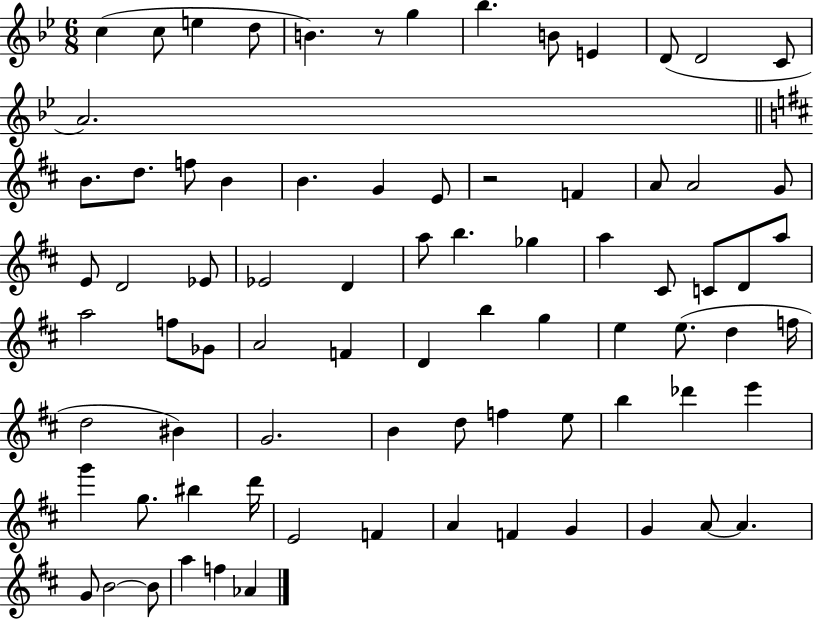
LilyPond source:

{
  \clef treble
  \numericTimeSignature
  \time 6/8
  \key bes \major
  c''4( c''8 e''4 d''8 | b'4.) r8 g''4 | bes''4. b'8 e'4 | d'8( d'2 c'8 | \break a'2.) | \bar "||" \break \key d \major b'8. d''8. f''8 b'4 | b'4. g'4 e'8 | r2 f'4 | a'8 a'2 g'8 | \break e'8 d'2 ees'8 | ees'2 d'4 | a''8 b''4. ges''4 | a''4 cis'8 c'8 d'8 a''8 | \break a''2 f''8 ges'8 | a'2 f'4 | d'4 b''4 g''4 | e''4 e''8.( d''4 f''16 | \break d''2 bis'4) | g'2. | b'4 d''8 f''4 e''8 | b''4 des'''4 e'''4 | \break g'''4 g''8. bis''4 d'''16 | e'2 f'4 | a'4 f'4 g'4 | g'4 a'8~ a'4. | \break g'8 b'2~ b'8 | a''4 f''4 aes'4 | \bar "|."
}